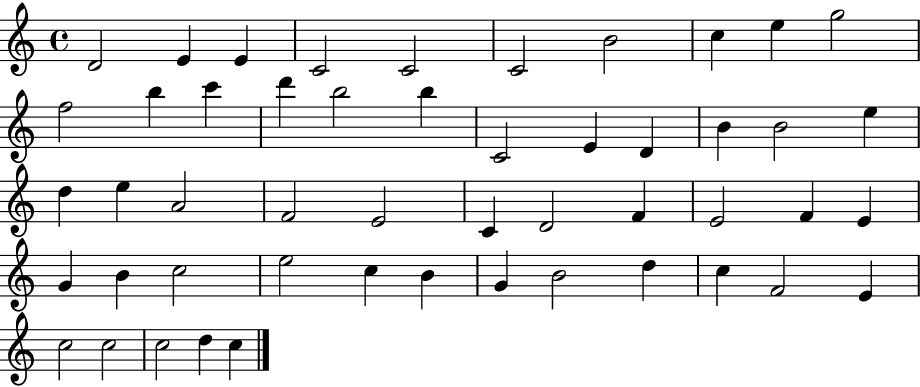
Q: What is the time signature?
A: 4/4